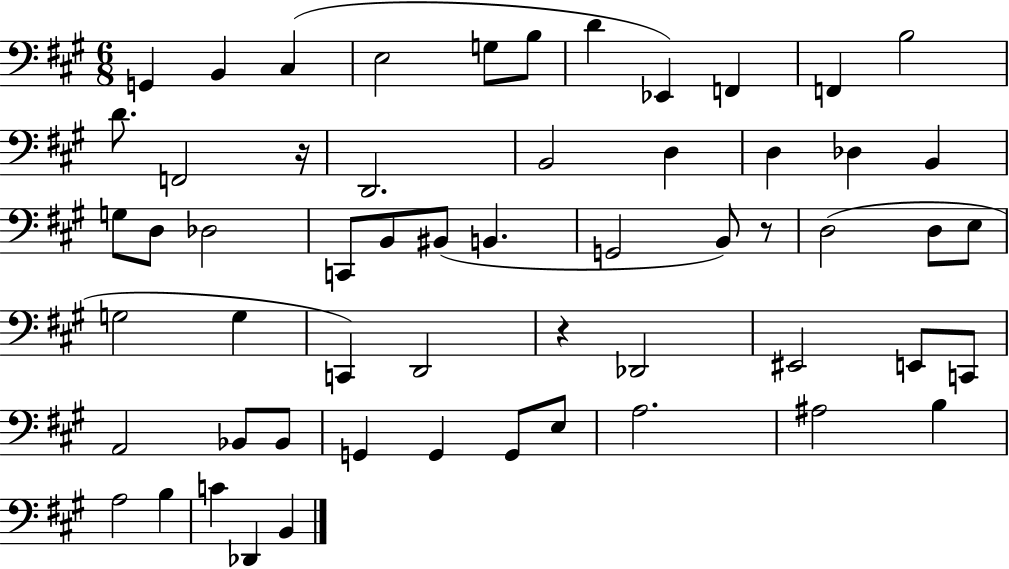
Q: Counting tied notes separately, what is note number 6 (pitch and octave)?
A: B3